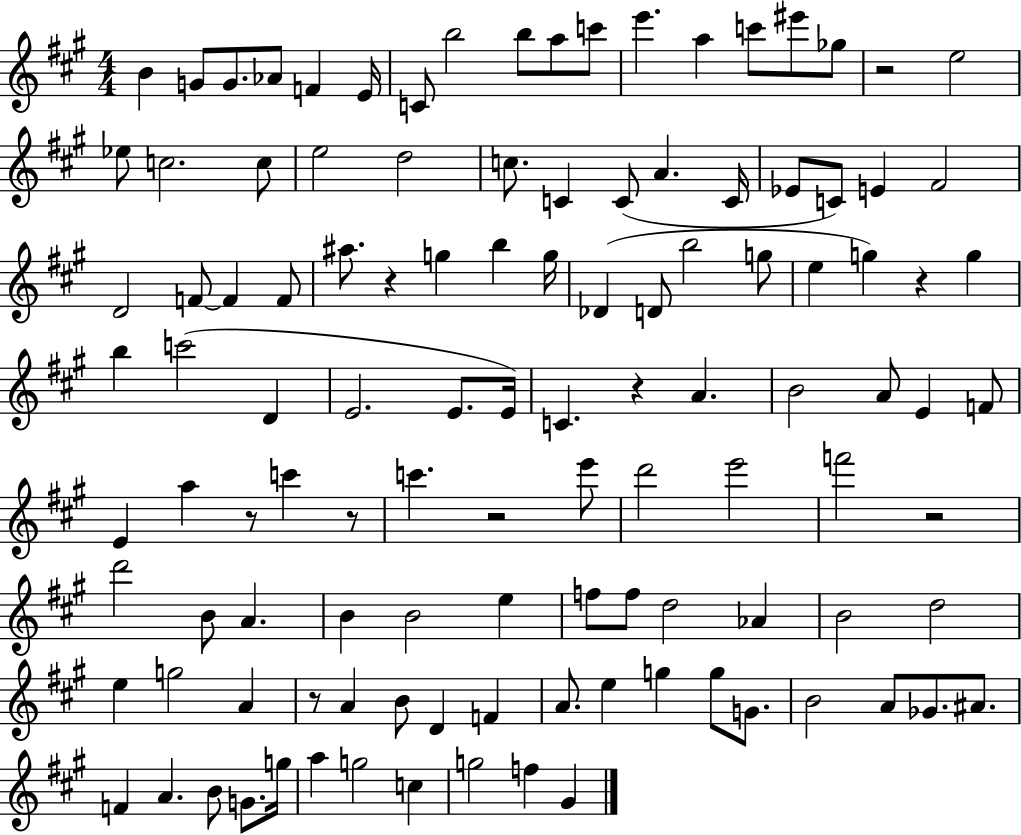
{
  \clef treble
  \numericTimeSignature
  \time 4/4
  \key a \major
  b'4 g'8 g'8. aes'8 f'4 e'16 | c'8 b''2 b''8 a''8 c'''8 | e'''4. a''4 c'''8 eis'''8 ges''8 | r2 e''2 | \break ees''8 c''2. c''8 | e''2 d''2 | c''8. c'4 c'8( a'4. c'16 | ees'8 c'8) e'4 fis'2 | \break d'2 f'8~ f'4 f'8 | ais''8. r4 g''4 b''4 g''16 | des'4( d'8 b''2 g''8 | e''4 g''4) r4 g''4 | \break b''4 c'''2( d'4 | e'2. e'8. e'16) | c'4. r4 a'4. | b'2 a'8 e'4 f'8 | \break e'4 a''4 r8 c'''4 r8 | c'''4. r2 e'''8 | d'''2 e'''2 | f'''2 r2 | \break d'''2 b'8 a'4. | b'4 b'2 e''4 | f''8 f''8 d''2 aes'4 | b'2 d''2 | \break e''4 g''2 a'4 | r8 a'4 b'8 d'4 f'4 | a'8. e''4 g''4 g''8 g'8. | b'2 a'8 ges'8. ais'8. | \break f'4 a'4. b'8 g'8. g''16 | a''4 g''2 c''4 | g''2 f''4 gis'4 | \bar "|."
}